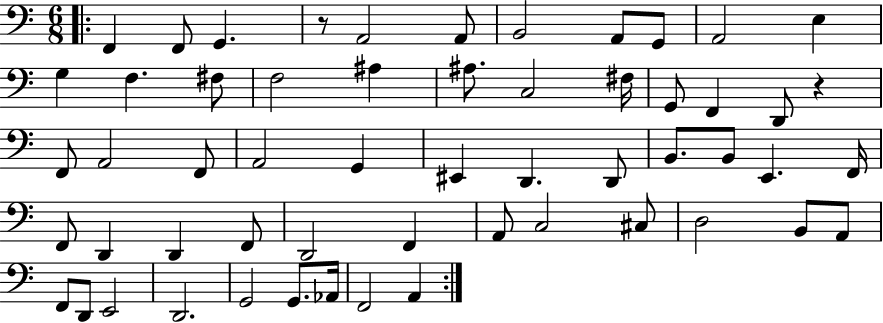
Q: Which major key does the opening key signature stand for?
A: C major